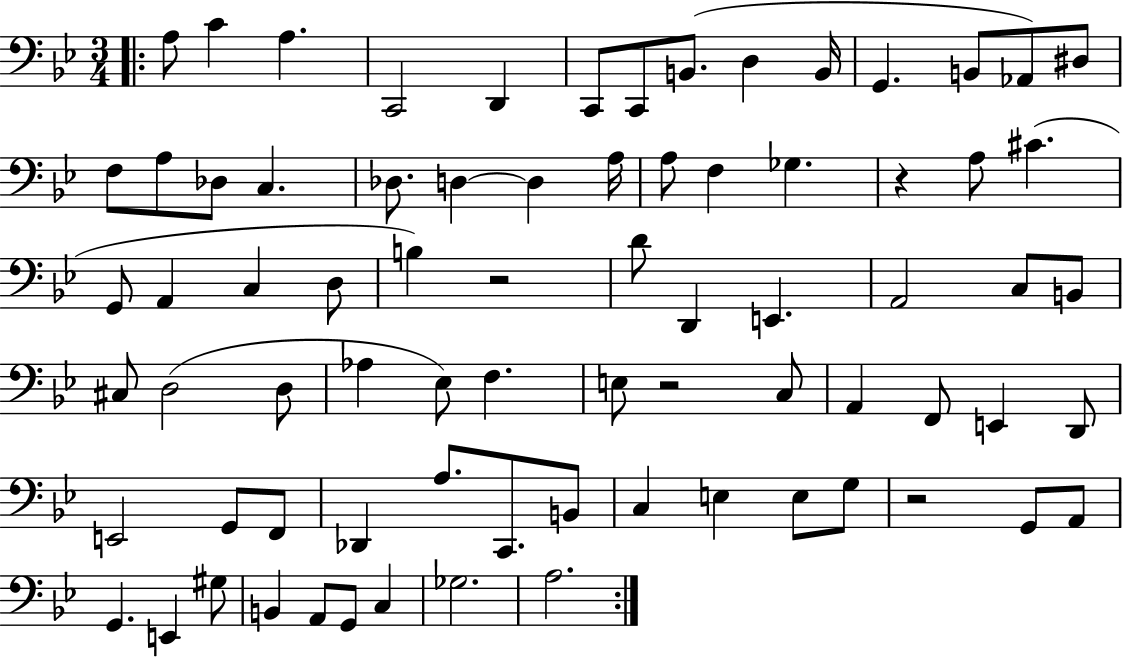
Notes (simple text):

A3/e C4/q A3/q. C2/h D2/q C2/e C2/e B2/e. D3/q B2/s G2/q. B2/e Ab2/e D#3/e F3/e A3/e Db3/e C3/q. Db3/e. D3/q D3/q A3/s A3/e F3/q Gb3/q. R/q A3/e C#4/q. G2/e A2/q C3/q D3/e B3/q R/h D4/e D2/q E2/q. A2/h C3/e B2/e C#3/e D3/h D3/e Ab3/q Eb3/e F3/q. E3/e R/h C3/e A2/q F2/e E2/q D2/e E2/h G2/e F2/e Db2/q A3/e. C2/e. B2/e C3/q E3/q E3/e G3/e R/h G2/e A2/e G2/q. E2/q G#3/e B2/q A2/e G2/e C3/q Gb3/h. A3/h.